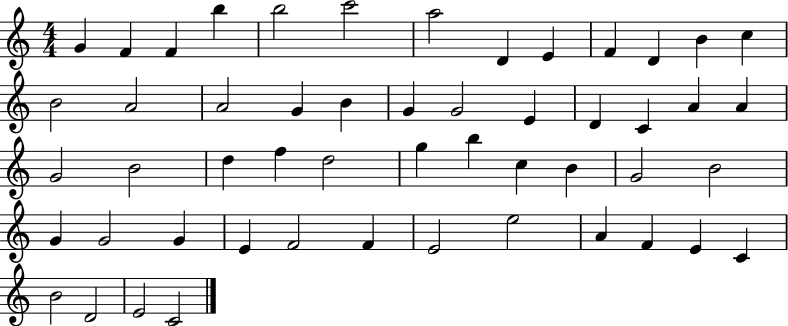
G4/q F4/q F4/q B5/q B5/h C6/h A5/h D4/q E4/q F4/q D4/q B4/q C5/q B4/h A4/h A4/h G4/q B4/q G4/q G4/h E4/q D4/q C4/q A4/q A4/q G4/h B4/h D5/q F5/q D5/h G5/q B5/q C5/q B4/q G4/h B4/h G4/q G4/h G4/q E4/q F4/h F4/q E4/h E5/h A4/q F4/q E4/q C4/q B4/h D4/h E4/h C4/h